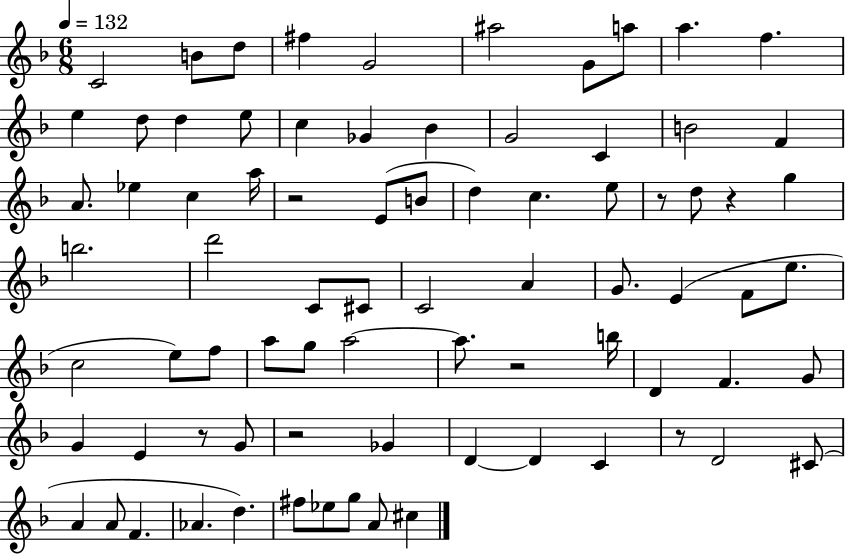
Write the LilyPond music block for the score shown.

{
  \clef treble
  \numericTimeSignature
  \time 6/8
  \key f \major
  \tempo 4 = 132
  c'2 b'8 d''8 | fis''4 g'2 | ais''2 g'8 a''8 | a''4. f''4. | \break e''4 d''8 d''4 e''8 | c''4 ges'4 bes'4 | g'2 c'4 | b'2 f'4 | \break a'8. ees''4 c''4 a''16 | r2 e'8( b'8 | d''4) c''4. e''8 | r8 d''8 r4 g''4 | \break b''2. | d'''2 c'8 cis'8 | c'2 a'4 | g'8. e'4( f'8 e''8. | \break c''2 e''8) f''8 | a''8 g''8 a''2~ | a''8. r2 b''16 | d'4 f'4. g'8 | \break g'4 e'4 r8 g'8 | r2 ges'4 | d'4~ d'4 c'4 | r8 d'2 cis'8( | \break a'4 a'8 f'4. | aes'4. d''4.) | fis''8 ees''8 g''8 a'8 cis''4 | \bar "|."
}